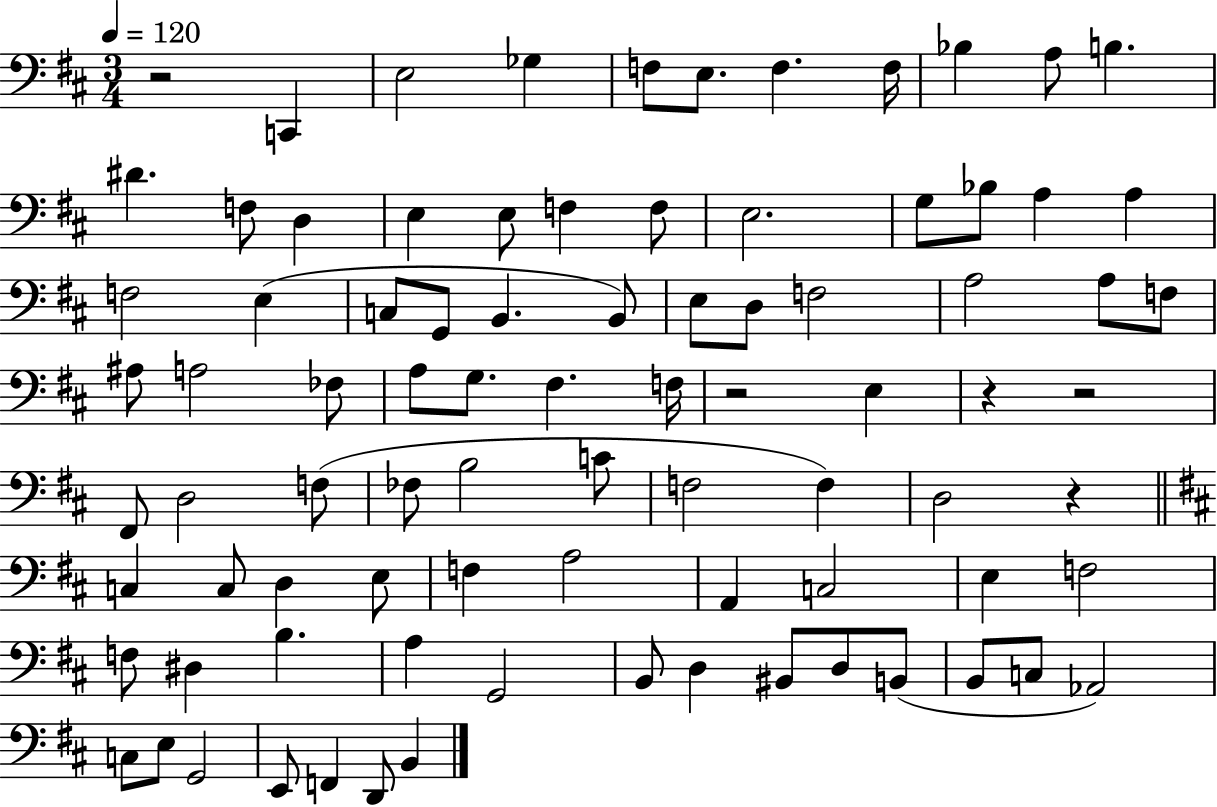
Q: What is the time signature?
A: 3/4